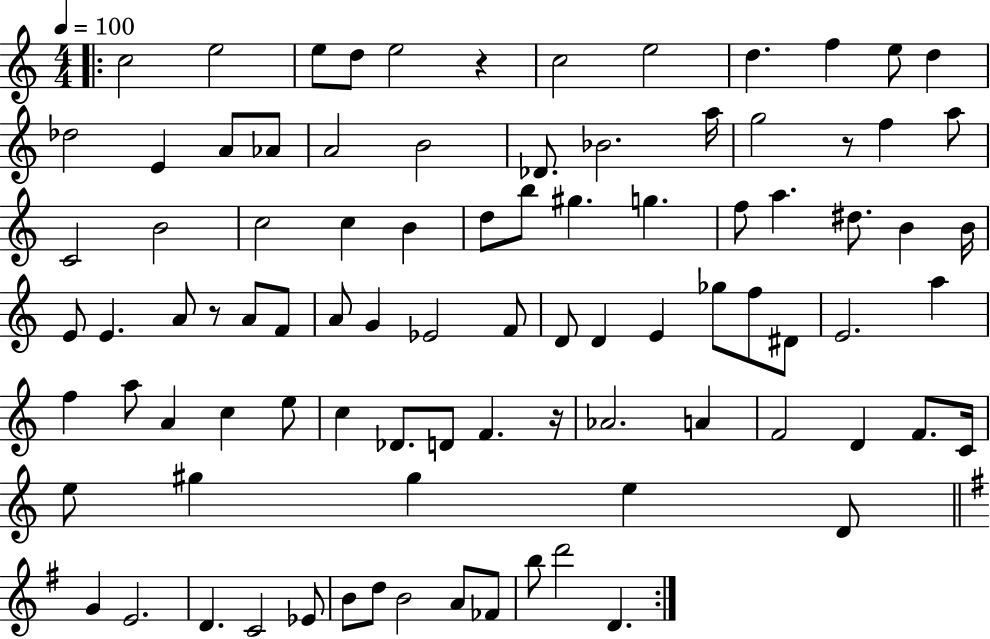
C5/h E5/h E5/e D5/e E5/h R/q C5/h E5/h D5/q. F5/q E5/e D5/q Db5/h E4/q A4/e Ab4/e A4/h B4/h Db4/e. Bb4/h. A5/s G5/h R/e F5/q A5/e C4/h B4/h C5/h C5/q B4/q D5/e B5/e G#5/q. G5/q. F5/e A5/q. D#5/e. B4/q B4/s E4/e E4/q. A4/e R/e A4/e F4/e A4/e G4/q Eb4/h F4/e D4/e D4/q E4/q Gb5/e F5/e D#4/e E4/h. A5/q F5/q A5/e A4/q C5/q E5/e C5/q Db4/e. D4/e F4/q. R/s Ab4/h. A4/q F4/h D4/q F4/e. C4/s E5/e G#5/q G#5/q E5/q D4/e G4/q E4/h. D4/q. C4/h Eb4/e B4/e D5/e B4/h A4/e Fb4/e B5/e D6/h D4/q.